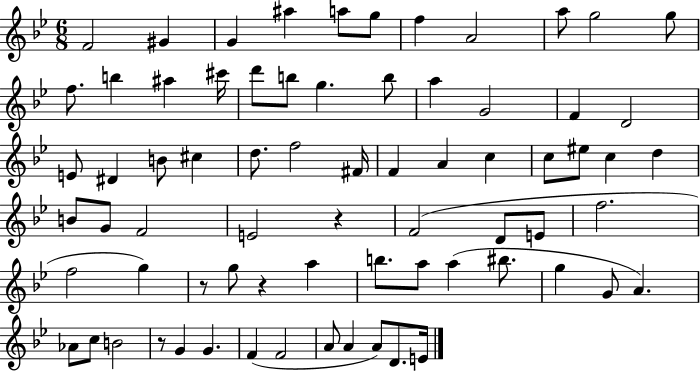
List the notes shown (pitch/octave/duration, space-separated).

F4/h G#4/q G4/q A#5/q A5/e G5/e F5/q A4/h A5/e G5/h G5/e F5/e. B5/q A#5/q C#6/s D6/e B5/e G5/q. B5/e A5/q G4/h F4/q D4/h E4/e D#4/q B4/e C#5/q D5/e. F5/h F#4/s F4/q A4/q C5/q C5/e E#5/e C5/q D5/q B4/e G4/e F4/h E4/h R/q F4/h D4/e E4/e F5/h. F5/h G5/q R/e G5/e R/q A5/q B5/e. A5/e A5/q B#5/e. G5/q G4/e A4/q. Ab4/e C5/e B4/h R/e G4/q G4/q. F4/q F4/h A4/e A4/q A4/e D4/e. E4/s